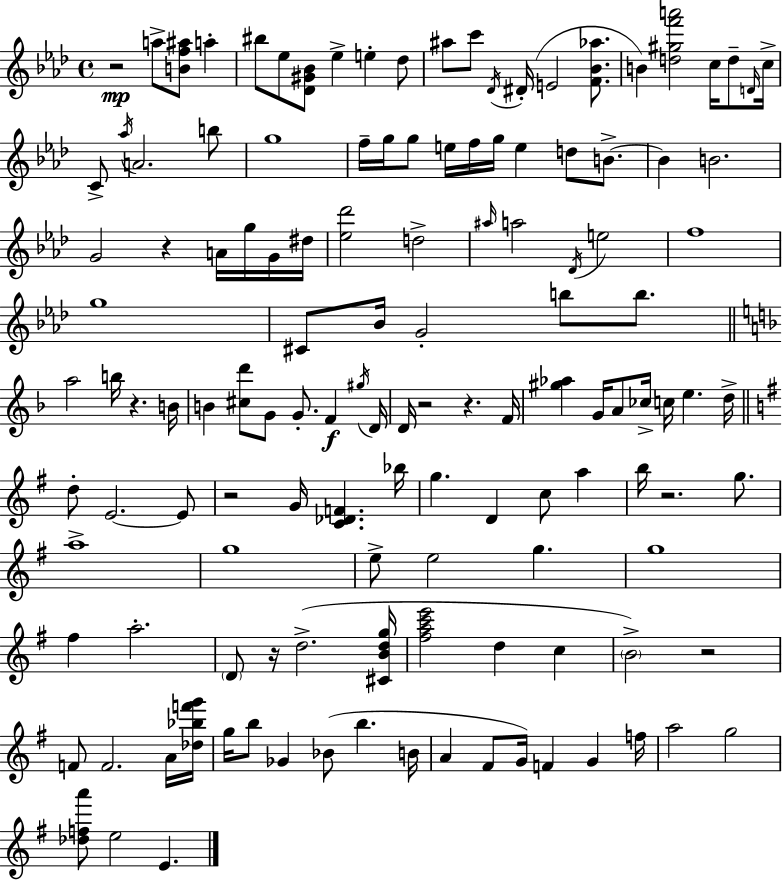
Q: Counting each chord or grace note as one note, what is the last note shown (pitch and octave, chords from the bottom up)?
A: E4